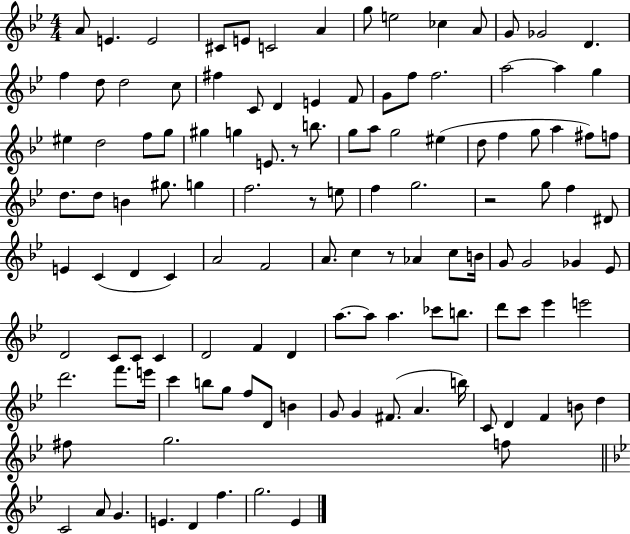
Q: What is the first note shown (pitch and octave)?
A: A4